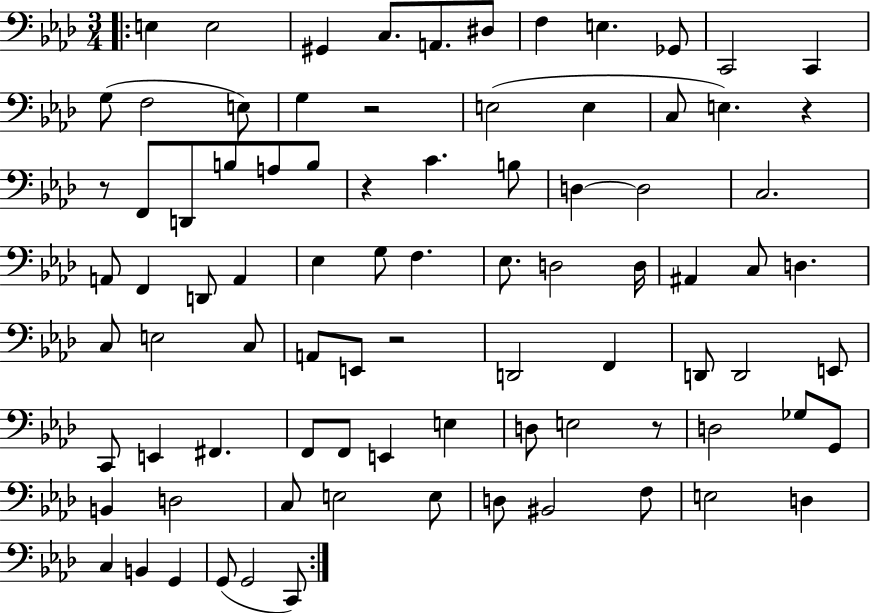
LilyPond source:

{
  \clef bass
  \numericTimeSignature
  \time 3/4
  \key aes \major
  \repeat volta 2 { \bar ".|:" e4 e2 | gis,4 c8. a,8. dis8 | f4 e4. ges,8 | c,2 c,4 | \break g8( f2 e8) | g4 r2 | e2( e4 | c8 e4.) r4 | \break r8 f,8 d,8 b8 a8 b8 | r4 c'4. b8 | d4~ d2 | c2. | \break a,8 f,4 d,8 a,4 | ees4 g8 f4. | ees8. d2 d16 | ais,4 c8 d4. | \break c8 e2 c8 | a,8 e,8 r2 | d,2 f,4 | d,8 d,2 e,8 | \break c,8 e,4 fis,4. | f,8 f,8 e,4 e4 | d8 e2 r8 | d2 ges8 g,8 | \break b,4 d2 | c8 e2 e8 | d8 bis,2 f8 | e2 d4 | \break c4 b,4 g,4 | g,8( g,2 c,8) | }
}